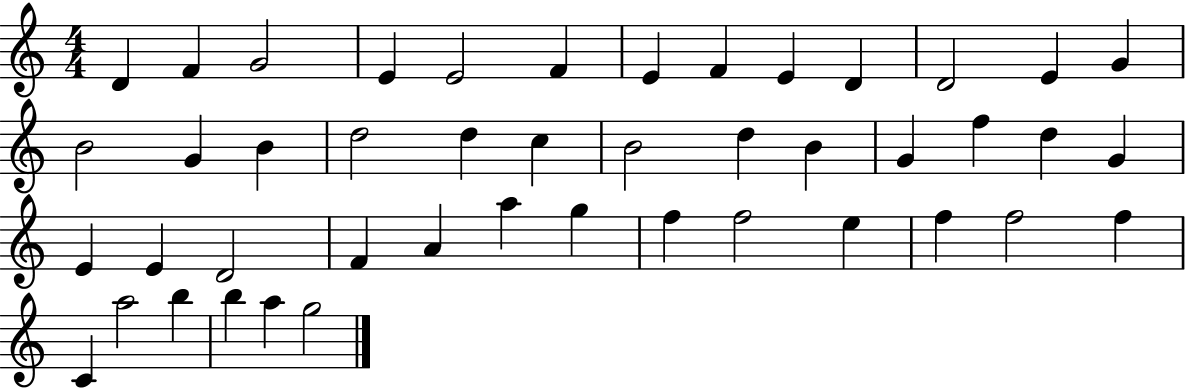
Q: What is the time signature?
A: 4/4